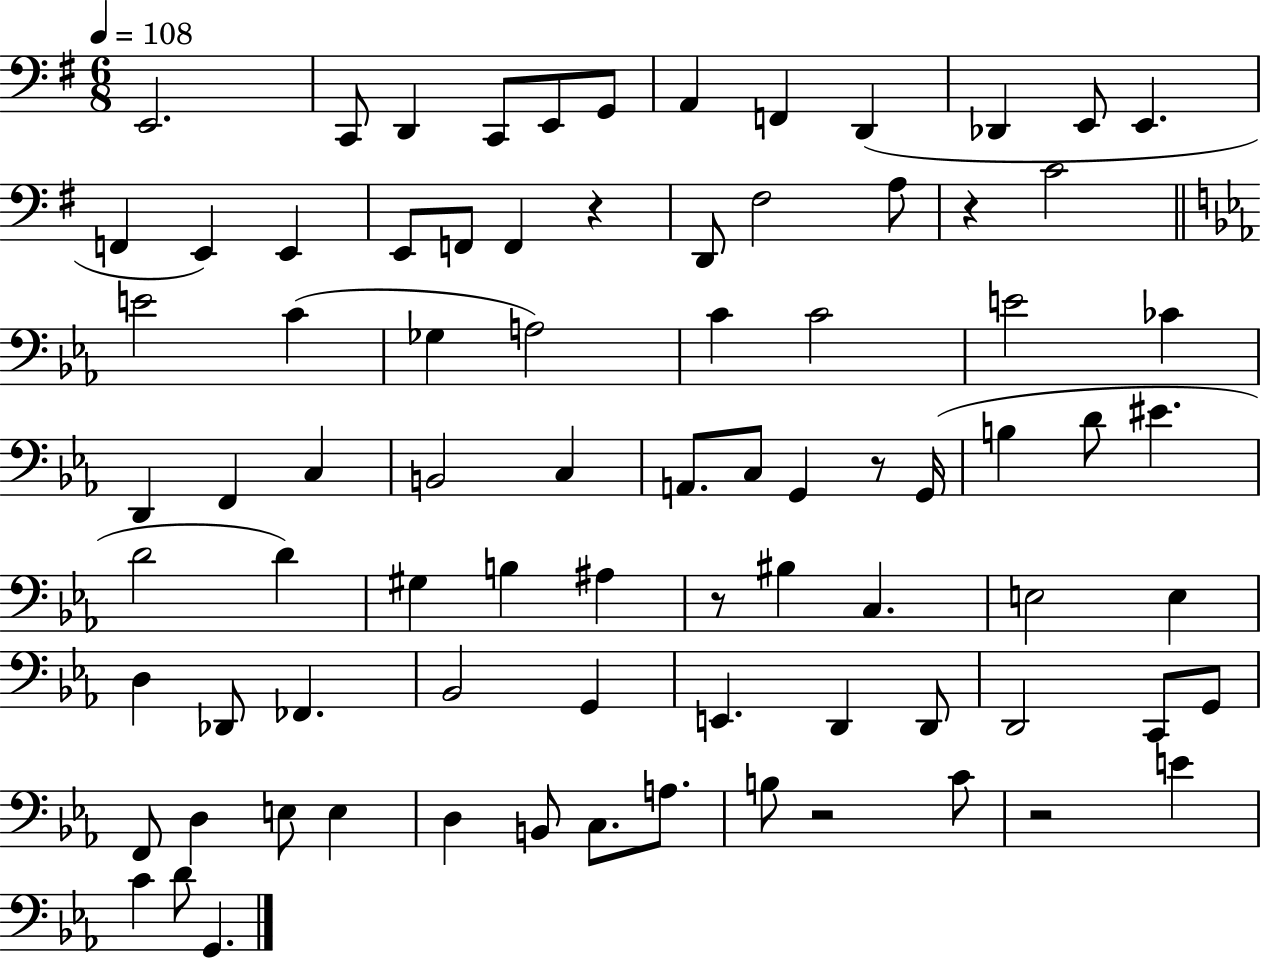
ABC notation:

X:1
T:
M:6/8
L:1/8
Q:1/4=108
K:G clef=bass
E,,6 | C,, D,,2 C,, E,, G,, | A,,2 =F,,2 (D,,2 | _D,,2 E,, E,,3 |
=F,,2 E,,2) E,,2 | E,, =F,, =F,,2 z2 | D,, F,4 A, | z2 C4 ||
K:Eb clef=bass
=E4 (C2 | _G,2 =A,4) | C2 C4 | =E4 _C2 |
D,,2 F,,2 C,2 | =B,,4 C,2 | =A,,3/2 C, G,,2 z (G,,/2 | =B,2 D ^E3 |
D4 D2) | ^G,2 =B,2 ^A,2 | z ^B,2 C,3 | =E,4 =E,2 |
D,2 _D,, _F,,3 | B,,4 G,,2 | =E,,3 D,,2 D,, | D,,4 C,, G,, |
F,, D,2 =E, =E,2 | D,2 =B,, C,3/2 =A,3/2 | =B, z4 C | z4 =E2 |
C2 D G,,3 |]